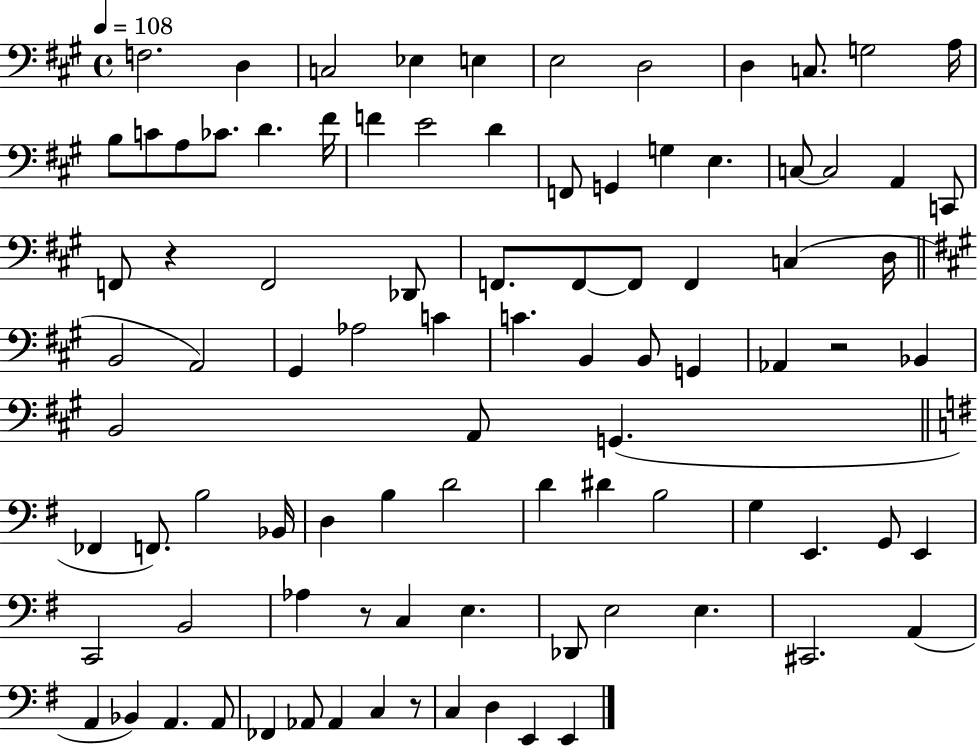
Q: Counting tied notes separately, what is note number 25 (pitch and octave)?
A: C3